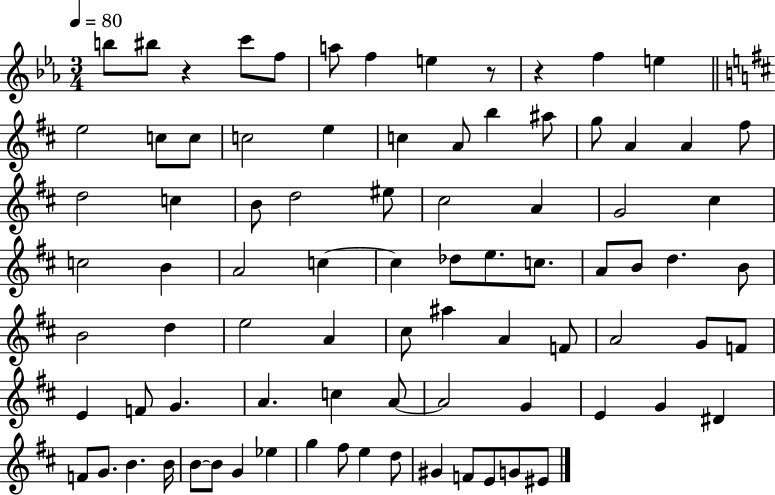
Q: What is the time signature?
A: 3/4